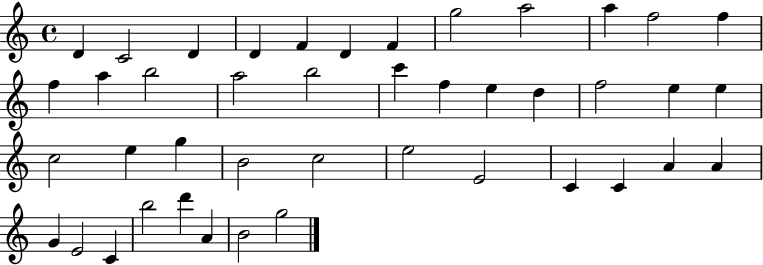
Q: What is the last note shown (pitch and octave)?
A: G5